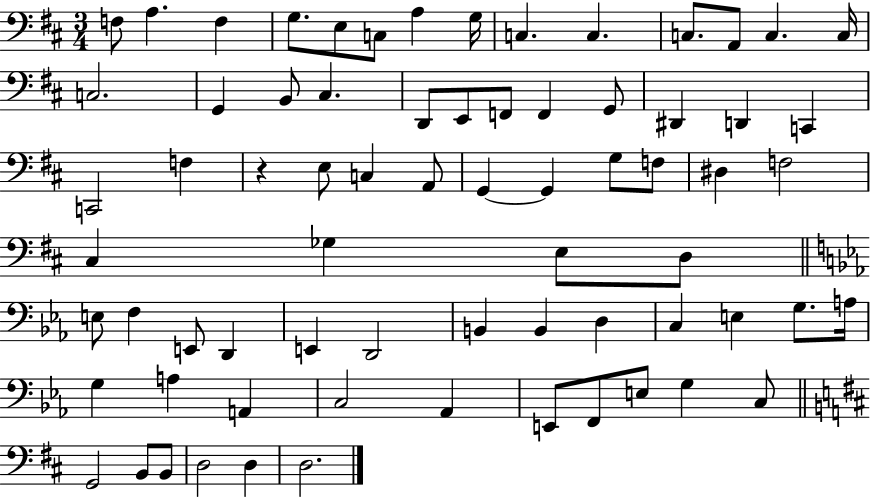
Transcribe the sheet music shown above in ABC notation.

X:1
T:
M:3/4
L:1/8
K:D clef=bass
=F, A,3 =F,2 | G,3/2 E, =C, A,2 G,/2 | =C,3 =C,3 | =C,3/2 A,, =C,3 =C,/2 |
=C,6 | G,,2 B,, C,3 | D,, E,, =F,, =F,,2 G,, | ^D,,2 =D,,2 =C,,2 |
=C,,4 =F,2 | z2 E, =C,2 A,, | G,,2- G,,2 G, =F, | ^D,2 =F,4 |
C,2 _G,2 E, D, ||
K:Eb clef=bass
=E, F,2 =E,, D,,2 | =E,,2 D,,4 | =B,,2 =B,,2 D,2 | C,2 =E,2 G,3/2 =A,/2 |
G,2 =A,2 =A,,2 | C,4 A,,2 | =E,, F,, =E, G,2 C, ||
K:Bm clef=bass
G,,4 B,, B,, | D,4 D,2 | D,6 |]